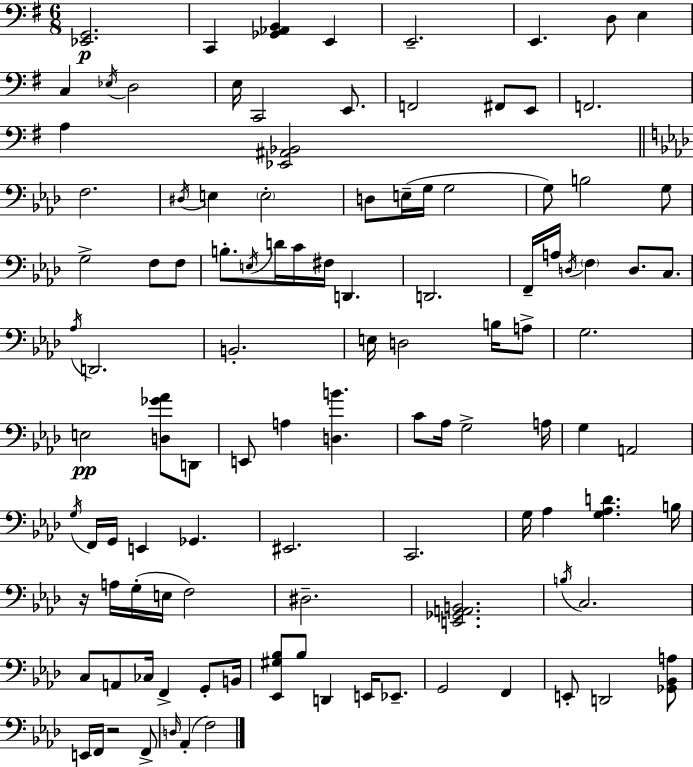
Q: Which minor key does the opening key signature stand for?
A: E minor